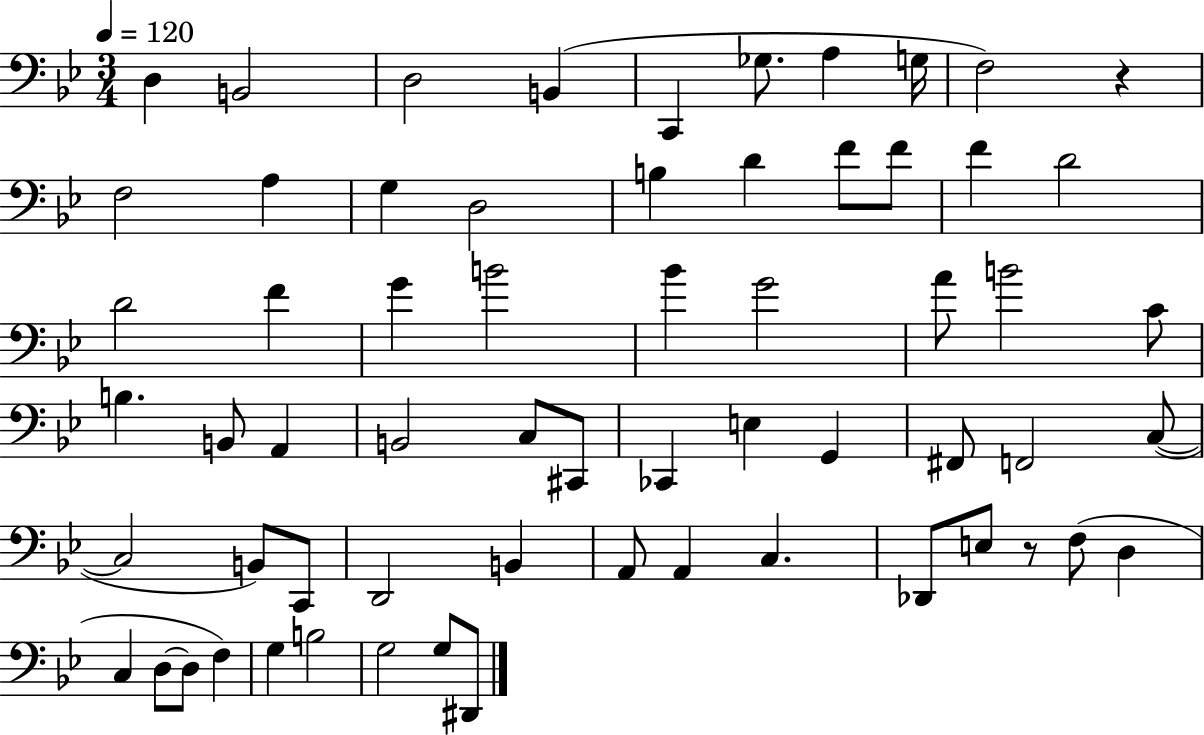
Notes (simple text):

D3/q B2/h D3/h B2/q C2/q Gb3/e. A3/q G3/s F3/h R/q F3/h A3/q G3/q D3/h B3/q D4/q F4/e F4/e F4/q D4/h D4/h F4/q G4/q B4/h Bb4/q G4/h A4/e B4/h C4/e B3/q. B2/e A2/q B2/h C3/e C#2/e Cb2/q E3/q G2/q F#2/e F2/h C3/e C3/h B2/e C2/e D2/h B2/q A2/e A2/q C3/q. Db2/e E3/e R/e F3/e D3/q C3/q D3/e D3/e F3/q G3/q B3/h G3/h G3/e D#2/e